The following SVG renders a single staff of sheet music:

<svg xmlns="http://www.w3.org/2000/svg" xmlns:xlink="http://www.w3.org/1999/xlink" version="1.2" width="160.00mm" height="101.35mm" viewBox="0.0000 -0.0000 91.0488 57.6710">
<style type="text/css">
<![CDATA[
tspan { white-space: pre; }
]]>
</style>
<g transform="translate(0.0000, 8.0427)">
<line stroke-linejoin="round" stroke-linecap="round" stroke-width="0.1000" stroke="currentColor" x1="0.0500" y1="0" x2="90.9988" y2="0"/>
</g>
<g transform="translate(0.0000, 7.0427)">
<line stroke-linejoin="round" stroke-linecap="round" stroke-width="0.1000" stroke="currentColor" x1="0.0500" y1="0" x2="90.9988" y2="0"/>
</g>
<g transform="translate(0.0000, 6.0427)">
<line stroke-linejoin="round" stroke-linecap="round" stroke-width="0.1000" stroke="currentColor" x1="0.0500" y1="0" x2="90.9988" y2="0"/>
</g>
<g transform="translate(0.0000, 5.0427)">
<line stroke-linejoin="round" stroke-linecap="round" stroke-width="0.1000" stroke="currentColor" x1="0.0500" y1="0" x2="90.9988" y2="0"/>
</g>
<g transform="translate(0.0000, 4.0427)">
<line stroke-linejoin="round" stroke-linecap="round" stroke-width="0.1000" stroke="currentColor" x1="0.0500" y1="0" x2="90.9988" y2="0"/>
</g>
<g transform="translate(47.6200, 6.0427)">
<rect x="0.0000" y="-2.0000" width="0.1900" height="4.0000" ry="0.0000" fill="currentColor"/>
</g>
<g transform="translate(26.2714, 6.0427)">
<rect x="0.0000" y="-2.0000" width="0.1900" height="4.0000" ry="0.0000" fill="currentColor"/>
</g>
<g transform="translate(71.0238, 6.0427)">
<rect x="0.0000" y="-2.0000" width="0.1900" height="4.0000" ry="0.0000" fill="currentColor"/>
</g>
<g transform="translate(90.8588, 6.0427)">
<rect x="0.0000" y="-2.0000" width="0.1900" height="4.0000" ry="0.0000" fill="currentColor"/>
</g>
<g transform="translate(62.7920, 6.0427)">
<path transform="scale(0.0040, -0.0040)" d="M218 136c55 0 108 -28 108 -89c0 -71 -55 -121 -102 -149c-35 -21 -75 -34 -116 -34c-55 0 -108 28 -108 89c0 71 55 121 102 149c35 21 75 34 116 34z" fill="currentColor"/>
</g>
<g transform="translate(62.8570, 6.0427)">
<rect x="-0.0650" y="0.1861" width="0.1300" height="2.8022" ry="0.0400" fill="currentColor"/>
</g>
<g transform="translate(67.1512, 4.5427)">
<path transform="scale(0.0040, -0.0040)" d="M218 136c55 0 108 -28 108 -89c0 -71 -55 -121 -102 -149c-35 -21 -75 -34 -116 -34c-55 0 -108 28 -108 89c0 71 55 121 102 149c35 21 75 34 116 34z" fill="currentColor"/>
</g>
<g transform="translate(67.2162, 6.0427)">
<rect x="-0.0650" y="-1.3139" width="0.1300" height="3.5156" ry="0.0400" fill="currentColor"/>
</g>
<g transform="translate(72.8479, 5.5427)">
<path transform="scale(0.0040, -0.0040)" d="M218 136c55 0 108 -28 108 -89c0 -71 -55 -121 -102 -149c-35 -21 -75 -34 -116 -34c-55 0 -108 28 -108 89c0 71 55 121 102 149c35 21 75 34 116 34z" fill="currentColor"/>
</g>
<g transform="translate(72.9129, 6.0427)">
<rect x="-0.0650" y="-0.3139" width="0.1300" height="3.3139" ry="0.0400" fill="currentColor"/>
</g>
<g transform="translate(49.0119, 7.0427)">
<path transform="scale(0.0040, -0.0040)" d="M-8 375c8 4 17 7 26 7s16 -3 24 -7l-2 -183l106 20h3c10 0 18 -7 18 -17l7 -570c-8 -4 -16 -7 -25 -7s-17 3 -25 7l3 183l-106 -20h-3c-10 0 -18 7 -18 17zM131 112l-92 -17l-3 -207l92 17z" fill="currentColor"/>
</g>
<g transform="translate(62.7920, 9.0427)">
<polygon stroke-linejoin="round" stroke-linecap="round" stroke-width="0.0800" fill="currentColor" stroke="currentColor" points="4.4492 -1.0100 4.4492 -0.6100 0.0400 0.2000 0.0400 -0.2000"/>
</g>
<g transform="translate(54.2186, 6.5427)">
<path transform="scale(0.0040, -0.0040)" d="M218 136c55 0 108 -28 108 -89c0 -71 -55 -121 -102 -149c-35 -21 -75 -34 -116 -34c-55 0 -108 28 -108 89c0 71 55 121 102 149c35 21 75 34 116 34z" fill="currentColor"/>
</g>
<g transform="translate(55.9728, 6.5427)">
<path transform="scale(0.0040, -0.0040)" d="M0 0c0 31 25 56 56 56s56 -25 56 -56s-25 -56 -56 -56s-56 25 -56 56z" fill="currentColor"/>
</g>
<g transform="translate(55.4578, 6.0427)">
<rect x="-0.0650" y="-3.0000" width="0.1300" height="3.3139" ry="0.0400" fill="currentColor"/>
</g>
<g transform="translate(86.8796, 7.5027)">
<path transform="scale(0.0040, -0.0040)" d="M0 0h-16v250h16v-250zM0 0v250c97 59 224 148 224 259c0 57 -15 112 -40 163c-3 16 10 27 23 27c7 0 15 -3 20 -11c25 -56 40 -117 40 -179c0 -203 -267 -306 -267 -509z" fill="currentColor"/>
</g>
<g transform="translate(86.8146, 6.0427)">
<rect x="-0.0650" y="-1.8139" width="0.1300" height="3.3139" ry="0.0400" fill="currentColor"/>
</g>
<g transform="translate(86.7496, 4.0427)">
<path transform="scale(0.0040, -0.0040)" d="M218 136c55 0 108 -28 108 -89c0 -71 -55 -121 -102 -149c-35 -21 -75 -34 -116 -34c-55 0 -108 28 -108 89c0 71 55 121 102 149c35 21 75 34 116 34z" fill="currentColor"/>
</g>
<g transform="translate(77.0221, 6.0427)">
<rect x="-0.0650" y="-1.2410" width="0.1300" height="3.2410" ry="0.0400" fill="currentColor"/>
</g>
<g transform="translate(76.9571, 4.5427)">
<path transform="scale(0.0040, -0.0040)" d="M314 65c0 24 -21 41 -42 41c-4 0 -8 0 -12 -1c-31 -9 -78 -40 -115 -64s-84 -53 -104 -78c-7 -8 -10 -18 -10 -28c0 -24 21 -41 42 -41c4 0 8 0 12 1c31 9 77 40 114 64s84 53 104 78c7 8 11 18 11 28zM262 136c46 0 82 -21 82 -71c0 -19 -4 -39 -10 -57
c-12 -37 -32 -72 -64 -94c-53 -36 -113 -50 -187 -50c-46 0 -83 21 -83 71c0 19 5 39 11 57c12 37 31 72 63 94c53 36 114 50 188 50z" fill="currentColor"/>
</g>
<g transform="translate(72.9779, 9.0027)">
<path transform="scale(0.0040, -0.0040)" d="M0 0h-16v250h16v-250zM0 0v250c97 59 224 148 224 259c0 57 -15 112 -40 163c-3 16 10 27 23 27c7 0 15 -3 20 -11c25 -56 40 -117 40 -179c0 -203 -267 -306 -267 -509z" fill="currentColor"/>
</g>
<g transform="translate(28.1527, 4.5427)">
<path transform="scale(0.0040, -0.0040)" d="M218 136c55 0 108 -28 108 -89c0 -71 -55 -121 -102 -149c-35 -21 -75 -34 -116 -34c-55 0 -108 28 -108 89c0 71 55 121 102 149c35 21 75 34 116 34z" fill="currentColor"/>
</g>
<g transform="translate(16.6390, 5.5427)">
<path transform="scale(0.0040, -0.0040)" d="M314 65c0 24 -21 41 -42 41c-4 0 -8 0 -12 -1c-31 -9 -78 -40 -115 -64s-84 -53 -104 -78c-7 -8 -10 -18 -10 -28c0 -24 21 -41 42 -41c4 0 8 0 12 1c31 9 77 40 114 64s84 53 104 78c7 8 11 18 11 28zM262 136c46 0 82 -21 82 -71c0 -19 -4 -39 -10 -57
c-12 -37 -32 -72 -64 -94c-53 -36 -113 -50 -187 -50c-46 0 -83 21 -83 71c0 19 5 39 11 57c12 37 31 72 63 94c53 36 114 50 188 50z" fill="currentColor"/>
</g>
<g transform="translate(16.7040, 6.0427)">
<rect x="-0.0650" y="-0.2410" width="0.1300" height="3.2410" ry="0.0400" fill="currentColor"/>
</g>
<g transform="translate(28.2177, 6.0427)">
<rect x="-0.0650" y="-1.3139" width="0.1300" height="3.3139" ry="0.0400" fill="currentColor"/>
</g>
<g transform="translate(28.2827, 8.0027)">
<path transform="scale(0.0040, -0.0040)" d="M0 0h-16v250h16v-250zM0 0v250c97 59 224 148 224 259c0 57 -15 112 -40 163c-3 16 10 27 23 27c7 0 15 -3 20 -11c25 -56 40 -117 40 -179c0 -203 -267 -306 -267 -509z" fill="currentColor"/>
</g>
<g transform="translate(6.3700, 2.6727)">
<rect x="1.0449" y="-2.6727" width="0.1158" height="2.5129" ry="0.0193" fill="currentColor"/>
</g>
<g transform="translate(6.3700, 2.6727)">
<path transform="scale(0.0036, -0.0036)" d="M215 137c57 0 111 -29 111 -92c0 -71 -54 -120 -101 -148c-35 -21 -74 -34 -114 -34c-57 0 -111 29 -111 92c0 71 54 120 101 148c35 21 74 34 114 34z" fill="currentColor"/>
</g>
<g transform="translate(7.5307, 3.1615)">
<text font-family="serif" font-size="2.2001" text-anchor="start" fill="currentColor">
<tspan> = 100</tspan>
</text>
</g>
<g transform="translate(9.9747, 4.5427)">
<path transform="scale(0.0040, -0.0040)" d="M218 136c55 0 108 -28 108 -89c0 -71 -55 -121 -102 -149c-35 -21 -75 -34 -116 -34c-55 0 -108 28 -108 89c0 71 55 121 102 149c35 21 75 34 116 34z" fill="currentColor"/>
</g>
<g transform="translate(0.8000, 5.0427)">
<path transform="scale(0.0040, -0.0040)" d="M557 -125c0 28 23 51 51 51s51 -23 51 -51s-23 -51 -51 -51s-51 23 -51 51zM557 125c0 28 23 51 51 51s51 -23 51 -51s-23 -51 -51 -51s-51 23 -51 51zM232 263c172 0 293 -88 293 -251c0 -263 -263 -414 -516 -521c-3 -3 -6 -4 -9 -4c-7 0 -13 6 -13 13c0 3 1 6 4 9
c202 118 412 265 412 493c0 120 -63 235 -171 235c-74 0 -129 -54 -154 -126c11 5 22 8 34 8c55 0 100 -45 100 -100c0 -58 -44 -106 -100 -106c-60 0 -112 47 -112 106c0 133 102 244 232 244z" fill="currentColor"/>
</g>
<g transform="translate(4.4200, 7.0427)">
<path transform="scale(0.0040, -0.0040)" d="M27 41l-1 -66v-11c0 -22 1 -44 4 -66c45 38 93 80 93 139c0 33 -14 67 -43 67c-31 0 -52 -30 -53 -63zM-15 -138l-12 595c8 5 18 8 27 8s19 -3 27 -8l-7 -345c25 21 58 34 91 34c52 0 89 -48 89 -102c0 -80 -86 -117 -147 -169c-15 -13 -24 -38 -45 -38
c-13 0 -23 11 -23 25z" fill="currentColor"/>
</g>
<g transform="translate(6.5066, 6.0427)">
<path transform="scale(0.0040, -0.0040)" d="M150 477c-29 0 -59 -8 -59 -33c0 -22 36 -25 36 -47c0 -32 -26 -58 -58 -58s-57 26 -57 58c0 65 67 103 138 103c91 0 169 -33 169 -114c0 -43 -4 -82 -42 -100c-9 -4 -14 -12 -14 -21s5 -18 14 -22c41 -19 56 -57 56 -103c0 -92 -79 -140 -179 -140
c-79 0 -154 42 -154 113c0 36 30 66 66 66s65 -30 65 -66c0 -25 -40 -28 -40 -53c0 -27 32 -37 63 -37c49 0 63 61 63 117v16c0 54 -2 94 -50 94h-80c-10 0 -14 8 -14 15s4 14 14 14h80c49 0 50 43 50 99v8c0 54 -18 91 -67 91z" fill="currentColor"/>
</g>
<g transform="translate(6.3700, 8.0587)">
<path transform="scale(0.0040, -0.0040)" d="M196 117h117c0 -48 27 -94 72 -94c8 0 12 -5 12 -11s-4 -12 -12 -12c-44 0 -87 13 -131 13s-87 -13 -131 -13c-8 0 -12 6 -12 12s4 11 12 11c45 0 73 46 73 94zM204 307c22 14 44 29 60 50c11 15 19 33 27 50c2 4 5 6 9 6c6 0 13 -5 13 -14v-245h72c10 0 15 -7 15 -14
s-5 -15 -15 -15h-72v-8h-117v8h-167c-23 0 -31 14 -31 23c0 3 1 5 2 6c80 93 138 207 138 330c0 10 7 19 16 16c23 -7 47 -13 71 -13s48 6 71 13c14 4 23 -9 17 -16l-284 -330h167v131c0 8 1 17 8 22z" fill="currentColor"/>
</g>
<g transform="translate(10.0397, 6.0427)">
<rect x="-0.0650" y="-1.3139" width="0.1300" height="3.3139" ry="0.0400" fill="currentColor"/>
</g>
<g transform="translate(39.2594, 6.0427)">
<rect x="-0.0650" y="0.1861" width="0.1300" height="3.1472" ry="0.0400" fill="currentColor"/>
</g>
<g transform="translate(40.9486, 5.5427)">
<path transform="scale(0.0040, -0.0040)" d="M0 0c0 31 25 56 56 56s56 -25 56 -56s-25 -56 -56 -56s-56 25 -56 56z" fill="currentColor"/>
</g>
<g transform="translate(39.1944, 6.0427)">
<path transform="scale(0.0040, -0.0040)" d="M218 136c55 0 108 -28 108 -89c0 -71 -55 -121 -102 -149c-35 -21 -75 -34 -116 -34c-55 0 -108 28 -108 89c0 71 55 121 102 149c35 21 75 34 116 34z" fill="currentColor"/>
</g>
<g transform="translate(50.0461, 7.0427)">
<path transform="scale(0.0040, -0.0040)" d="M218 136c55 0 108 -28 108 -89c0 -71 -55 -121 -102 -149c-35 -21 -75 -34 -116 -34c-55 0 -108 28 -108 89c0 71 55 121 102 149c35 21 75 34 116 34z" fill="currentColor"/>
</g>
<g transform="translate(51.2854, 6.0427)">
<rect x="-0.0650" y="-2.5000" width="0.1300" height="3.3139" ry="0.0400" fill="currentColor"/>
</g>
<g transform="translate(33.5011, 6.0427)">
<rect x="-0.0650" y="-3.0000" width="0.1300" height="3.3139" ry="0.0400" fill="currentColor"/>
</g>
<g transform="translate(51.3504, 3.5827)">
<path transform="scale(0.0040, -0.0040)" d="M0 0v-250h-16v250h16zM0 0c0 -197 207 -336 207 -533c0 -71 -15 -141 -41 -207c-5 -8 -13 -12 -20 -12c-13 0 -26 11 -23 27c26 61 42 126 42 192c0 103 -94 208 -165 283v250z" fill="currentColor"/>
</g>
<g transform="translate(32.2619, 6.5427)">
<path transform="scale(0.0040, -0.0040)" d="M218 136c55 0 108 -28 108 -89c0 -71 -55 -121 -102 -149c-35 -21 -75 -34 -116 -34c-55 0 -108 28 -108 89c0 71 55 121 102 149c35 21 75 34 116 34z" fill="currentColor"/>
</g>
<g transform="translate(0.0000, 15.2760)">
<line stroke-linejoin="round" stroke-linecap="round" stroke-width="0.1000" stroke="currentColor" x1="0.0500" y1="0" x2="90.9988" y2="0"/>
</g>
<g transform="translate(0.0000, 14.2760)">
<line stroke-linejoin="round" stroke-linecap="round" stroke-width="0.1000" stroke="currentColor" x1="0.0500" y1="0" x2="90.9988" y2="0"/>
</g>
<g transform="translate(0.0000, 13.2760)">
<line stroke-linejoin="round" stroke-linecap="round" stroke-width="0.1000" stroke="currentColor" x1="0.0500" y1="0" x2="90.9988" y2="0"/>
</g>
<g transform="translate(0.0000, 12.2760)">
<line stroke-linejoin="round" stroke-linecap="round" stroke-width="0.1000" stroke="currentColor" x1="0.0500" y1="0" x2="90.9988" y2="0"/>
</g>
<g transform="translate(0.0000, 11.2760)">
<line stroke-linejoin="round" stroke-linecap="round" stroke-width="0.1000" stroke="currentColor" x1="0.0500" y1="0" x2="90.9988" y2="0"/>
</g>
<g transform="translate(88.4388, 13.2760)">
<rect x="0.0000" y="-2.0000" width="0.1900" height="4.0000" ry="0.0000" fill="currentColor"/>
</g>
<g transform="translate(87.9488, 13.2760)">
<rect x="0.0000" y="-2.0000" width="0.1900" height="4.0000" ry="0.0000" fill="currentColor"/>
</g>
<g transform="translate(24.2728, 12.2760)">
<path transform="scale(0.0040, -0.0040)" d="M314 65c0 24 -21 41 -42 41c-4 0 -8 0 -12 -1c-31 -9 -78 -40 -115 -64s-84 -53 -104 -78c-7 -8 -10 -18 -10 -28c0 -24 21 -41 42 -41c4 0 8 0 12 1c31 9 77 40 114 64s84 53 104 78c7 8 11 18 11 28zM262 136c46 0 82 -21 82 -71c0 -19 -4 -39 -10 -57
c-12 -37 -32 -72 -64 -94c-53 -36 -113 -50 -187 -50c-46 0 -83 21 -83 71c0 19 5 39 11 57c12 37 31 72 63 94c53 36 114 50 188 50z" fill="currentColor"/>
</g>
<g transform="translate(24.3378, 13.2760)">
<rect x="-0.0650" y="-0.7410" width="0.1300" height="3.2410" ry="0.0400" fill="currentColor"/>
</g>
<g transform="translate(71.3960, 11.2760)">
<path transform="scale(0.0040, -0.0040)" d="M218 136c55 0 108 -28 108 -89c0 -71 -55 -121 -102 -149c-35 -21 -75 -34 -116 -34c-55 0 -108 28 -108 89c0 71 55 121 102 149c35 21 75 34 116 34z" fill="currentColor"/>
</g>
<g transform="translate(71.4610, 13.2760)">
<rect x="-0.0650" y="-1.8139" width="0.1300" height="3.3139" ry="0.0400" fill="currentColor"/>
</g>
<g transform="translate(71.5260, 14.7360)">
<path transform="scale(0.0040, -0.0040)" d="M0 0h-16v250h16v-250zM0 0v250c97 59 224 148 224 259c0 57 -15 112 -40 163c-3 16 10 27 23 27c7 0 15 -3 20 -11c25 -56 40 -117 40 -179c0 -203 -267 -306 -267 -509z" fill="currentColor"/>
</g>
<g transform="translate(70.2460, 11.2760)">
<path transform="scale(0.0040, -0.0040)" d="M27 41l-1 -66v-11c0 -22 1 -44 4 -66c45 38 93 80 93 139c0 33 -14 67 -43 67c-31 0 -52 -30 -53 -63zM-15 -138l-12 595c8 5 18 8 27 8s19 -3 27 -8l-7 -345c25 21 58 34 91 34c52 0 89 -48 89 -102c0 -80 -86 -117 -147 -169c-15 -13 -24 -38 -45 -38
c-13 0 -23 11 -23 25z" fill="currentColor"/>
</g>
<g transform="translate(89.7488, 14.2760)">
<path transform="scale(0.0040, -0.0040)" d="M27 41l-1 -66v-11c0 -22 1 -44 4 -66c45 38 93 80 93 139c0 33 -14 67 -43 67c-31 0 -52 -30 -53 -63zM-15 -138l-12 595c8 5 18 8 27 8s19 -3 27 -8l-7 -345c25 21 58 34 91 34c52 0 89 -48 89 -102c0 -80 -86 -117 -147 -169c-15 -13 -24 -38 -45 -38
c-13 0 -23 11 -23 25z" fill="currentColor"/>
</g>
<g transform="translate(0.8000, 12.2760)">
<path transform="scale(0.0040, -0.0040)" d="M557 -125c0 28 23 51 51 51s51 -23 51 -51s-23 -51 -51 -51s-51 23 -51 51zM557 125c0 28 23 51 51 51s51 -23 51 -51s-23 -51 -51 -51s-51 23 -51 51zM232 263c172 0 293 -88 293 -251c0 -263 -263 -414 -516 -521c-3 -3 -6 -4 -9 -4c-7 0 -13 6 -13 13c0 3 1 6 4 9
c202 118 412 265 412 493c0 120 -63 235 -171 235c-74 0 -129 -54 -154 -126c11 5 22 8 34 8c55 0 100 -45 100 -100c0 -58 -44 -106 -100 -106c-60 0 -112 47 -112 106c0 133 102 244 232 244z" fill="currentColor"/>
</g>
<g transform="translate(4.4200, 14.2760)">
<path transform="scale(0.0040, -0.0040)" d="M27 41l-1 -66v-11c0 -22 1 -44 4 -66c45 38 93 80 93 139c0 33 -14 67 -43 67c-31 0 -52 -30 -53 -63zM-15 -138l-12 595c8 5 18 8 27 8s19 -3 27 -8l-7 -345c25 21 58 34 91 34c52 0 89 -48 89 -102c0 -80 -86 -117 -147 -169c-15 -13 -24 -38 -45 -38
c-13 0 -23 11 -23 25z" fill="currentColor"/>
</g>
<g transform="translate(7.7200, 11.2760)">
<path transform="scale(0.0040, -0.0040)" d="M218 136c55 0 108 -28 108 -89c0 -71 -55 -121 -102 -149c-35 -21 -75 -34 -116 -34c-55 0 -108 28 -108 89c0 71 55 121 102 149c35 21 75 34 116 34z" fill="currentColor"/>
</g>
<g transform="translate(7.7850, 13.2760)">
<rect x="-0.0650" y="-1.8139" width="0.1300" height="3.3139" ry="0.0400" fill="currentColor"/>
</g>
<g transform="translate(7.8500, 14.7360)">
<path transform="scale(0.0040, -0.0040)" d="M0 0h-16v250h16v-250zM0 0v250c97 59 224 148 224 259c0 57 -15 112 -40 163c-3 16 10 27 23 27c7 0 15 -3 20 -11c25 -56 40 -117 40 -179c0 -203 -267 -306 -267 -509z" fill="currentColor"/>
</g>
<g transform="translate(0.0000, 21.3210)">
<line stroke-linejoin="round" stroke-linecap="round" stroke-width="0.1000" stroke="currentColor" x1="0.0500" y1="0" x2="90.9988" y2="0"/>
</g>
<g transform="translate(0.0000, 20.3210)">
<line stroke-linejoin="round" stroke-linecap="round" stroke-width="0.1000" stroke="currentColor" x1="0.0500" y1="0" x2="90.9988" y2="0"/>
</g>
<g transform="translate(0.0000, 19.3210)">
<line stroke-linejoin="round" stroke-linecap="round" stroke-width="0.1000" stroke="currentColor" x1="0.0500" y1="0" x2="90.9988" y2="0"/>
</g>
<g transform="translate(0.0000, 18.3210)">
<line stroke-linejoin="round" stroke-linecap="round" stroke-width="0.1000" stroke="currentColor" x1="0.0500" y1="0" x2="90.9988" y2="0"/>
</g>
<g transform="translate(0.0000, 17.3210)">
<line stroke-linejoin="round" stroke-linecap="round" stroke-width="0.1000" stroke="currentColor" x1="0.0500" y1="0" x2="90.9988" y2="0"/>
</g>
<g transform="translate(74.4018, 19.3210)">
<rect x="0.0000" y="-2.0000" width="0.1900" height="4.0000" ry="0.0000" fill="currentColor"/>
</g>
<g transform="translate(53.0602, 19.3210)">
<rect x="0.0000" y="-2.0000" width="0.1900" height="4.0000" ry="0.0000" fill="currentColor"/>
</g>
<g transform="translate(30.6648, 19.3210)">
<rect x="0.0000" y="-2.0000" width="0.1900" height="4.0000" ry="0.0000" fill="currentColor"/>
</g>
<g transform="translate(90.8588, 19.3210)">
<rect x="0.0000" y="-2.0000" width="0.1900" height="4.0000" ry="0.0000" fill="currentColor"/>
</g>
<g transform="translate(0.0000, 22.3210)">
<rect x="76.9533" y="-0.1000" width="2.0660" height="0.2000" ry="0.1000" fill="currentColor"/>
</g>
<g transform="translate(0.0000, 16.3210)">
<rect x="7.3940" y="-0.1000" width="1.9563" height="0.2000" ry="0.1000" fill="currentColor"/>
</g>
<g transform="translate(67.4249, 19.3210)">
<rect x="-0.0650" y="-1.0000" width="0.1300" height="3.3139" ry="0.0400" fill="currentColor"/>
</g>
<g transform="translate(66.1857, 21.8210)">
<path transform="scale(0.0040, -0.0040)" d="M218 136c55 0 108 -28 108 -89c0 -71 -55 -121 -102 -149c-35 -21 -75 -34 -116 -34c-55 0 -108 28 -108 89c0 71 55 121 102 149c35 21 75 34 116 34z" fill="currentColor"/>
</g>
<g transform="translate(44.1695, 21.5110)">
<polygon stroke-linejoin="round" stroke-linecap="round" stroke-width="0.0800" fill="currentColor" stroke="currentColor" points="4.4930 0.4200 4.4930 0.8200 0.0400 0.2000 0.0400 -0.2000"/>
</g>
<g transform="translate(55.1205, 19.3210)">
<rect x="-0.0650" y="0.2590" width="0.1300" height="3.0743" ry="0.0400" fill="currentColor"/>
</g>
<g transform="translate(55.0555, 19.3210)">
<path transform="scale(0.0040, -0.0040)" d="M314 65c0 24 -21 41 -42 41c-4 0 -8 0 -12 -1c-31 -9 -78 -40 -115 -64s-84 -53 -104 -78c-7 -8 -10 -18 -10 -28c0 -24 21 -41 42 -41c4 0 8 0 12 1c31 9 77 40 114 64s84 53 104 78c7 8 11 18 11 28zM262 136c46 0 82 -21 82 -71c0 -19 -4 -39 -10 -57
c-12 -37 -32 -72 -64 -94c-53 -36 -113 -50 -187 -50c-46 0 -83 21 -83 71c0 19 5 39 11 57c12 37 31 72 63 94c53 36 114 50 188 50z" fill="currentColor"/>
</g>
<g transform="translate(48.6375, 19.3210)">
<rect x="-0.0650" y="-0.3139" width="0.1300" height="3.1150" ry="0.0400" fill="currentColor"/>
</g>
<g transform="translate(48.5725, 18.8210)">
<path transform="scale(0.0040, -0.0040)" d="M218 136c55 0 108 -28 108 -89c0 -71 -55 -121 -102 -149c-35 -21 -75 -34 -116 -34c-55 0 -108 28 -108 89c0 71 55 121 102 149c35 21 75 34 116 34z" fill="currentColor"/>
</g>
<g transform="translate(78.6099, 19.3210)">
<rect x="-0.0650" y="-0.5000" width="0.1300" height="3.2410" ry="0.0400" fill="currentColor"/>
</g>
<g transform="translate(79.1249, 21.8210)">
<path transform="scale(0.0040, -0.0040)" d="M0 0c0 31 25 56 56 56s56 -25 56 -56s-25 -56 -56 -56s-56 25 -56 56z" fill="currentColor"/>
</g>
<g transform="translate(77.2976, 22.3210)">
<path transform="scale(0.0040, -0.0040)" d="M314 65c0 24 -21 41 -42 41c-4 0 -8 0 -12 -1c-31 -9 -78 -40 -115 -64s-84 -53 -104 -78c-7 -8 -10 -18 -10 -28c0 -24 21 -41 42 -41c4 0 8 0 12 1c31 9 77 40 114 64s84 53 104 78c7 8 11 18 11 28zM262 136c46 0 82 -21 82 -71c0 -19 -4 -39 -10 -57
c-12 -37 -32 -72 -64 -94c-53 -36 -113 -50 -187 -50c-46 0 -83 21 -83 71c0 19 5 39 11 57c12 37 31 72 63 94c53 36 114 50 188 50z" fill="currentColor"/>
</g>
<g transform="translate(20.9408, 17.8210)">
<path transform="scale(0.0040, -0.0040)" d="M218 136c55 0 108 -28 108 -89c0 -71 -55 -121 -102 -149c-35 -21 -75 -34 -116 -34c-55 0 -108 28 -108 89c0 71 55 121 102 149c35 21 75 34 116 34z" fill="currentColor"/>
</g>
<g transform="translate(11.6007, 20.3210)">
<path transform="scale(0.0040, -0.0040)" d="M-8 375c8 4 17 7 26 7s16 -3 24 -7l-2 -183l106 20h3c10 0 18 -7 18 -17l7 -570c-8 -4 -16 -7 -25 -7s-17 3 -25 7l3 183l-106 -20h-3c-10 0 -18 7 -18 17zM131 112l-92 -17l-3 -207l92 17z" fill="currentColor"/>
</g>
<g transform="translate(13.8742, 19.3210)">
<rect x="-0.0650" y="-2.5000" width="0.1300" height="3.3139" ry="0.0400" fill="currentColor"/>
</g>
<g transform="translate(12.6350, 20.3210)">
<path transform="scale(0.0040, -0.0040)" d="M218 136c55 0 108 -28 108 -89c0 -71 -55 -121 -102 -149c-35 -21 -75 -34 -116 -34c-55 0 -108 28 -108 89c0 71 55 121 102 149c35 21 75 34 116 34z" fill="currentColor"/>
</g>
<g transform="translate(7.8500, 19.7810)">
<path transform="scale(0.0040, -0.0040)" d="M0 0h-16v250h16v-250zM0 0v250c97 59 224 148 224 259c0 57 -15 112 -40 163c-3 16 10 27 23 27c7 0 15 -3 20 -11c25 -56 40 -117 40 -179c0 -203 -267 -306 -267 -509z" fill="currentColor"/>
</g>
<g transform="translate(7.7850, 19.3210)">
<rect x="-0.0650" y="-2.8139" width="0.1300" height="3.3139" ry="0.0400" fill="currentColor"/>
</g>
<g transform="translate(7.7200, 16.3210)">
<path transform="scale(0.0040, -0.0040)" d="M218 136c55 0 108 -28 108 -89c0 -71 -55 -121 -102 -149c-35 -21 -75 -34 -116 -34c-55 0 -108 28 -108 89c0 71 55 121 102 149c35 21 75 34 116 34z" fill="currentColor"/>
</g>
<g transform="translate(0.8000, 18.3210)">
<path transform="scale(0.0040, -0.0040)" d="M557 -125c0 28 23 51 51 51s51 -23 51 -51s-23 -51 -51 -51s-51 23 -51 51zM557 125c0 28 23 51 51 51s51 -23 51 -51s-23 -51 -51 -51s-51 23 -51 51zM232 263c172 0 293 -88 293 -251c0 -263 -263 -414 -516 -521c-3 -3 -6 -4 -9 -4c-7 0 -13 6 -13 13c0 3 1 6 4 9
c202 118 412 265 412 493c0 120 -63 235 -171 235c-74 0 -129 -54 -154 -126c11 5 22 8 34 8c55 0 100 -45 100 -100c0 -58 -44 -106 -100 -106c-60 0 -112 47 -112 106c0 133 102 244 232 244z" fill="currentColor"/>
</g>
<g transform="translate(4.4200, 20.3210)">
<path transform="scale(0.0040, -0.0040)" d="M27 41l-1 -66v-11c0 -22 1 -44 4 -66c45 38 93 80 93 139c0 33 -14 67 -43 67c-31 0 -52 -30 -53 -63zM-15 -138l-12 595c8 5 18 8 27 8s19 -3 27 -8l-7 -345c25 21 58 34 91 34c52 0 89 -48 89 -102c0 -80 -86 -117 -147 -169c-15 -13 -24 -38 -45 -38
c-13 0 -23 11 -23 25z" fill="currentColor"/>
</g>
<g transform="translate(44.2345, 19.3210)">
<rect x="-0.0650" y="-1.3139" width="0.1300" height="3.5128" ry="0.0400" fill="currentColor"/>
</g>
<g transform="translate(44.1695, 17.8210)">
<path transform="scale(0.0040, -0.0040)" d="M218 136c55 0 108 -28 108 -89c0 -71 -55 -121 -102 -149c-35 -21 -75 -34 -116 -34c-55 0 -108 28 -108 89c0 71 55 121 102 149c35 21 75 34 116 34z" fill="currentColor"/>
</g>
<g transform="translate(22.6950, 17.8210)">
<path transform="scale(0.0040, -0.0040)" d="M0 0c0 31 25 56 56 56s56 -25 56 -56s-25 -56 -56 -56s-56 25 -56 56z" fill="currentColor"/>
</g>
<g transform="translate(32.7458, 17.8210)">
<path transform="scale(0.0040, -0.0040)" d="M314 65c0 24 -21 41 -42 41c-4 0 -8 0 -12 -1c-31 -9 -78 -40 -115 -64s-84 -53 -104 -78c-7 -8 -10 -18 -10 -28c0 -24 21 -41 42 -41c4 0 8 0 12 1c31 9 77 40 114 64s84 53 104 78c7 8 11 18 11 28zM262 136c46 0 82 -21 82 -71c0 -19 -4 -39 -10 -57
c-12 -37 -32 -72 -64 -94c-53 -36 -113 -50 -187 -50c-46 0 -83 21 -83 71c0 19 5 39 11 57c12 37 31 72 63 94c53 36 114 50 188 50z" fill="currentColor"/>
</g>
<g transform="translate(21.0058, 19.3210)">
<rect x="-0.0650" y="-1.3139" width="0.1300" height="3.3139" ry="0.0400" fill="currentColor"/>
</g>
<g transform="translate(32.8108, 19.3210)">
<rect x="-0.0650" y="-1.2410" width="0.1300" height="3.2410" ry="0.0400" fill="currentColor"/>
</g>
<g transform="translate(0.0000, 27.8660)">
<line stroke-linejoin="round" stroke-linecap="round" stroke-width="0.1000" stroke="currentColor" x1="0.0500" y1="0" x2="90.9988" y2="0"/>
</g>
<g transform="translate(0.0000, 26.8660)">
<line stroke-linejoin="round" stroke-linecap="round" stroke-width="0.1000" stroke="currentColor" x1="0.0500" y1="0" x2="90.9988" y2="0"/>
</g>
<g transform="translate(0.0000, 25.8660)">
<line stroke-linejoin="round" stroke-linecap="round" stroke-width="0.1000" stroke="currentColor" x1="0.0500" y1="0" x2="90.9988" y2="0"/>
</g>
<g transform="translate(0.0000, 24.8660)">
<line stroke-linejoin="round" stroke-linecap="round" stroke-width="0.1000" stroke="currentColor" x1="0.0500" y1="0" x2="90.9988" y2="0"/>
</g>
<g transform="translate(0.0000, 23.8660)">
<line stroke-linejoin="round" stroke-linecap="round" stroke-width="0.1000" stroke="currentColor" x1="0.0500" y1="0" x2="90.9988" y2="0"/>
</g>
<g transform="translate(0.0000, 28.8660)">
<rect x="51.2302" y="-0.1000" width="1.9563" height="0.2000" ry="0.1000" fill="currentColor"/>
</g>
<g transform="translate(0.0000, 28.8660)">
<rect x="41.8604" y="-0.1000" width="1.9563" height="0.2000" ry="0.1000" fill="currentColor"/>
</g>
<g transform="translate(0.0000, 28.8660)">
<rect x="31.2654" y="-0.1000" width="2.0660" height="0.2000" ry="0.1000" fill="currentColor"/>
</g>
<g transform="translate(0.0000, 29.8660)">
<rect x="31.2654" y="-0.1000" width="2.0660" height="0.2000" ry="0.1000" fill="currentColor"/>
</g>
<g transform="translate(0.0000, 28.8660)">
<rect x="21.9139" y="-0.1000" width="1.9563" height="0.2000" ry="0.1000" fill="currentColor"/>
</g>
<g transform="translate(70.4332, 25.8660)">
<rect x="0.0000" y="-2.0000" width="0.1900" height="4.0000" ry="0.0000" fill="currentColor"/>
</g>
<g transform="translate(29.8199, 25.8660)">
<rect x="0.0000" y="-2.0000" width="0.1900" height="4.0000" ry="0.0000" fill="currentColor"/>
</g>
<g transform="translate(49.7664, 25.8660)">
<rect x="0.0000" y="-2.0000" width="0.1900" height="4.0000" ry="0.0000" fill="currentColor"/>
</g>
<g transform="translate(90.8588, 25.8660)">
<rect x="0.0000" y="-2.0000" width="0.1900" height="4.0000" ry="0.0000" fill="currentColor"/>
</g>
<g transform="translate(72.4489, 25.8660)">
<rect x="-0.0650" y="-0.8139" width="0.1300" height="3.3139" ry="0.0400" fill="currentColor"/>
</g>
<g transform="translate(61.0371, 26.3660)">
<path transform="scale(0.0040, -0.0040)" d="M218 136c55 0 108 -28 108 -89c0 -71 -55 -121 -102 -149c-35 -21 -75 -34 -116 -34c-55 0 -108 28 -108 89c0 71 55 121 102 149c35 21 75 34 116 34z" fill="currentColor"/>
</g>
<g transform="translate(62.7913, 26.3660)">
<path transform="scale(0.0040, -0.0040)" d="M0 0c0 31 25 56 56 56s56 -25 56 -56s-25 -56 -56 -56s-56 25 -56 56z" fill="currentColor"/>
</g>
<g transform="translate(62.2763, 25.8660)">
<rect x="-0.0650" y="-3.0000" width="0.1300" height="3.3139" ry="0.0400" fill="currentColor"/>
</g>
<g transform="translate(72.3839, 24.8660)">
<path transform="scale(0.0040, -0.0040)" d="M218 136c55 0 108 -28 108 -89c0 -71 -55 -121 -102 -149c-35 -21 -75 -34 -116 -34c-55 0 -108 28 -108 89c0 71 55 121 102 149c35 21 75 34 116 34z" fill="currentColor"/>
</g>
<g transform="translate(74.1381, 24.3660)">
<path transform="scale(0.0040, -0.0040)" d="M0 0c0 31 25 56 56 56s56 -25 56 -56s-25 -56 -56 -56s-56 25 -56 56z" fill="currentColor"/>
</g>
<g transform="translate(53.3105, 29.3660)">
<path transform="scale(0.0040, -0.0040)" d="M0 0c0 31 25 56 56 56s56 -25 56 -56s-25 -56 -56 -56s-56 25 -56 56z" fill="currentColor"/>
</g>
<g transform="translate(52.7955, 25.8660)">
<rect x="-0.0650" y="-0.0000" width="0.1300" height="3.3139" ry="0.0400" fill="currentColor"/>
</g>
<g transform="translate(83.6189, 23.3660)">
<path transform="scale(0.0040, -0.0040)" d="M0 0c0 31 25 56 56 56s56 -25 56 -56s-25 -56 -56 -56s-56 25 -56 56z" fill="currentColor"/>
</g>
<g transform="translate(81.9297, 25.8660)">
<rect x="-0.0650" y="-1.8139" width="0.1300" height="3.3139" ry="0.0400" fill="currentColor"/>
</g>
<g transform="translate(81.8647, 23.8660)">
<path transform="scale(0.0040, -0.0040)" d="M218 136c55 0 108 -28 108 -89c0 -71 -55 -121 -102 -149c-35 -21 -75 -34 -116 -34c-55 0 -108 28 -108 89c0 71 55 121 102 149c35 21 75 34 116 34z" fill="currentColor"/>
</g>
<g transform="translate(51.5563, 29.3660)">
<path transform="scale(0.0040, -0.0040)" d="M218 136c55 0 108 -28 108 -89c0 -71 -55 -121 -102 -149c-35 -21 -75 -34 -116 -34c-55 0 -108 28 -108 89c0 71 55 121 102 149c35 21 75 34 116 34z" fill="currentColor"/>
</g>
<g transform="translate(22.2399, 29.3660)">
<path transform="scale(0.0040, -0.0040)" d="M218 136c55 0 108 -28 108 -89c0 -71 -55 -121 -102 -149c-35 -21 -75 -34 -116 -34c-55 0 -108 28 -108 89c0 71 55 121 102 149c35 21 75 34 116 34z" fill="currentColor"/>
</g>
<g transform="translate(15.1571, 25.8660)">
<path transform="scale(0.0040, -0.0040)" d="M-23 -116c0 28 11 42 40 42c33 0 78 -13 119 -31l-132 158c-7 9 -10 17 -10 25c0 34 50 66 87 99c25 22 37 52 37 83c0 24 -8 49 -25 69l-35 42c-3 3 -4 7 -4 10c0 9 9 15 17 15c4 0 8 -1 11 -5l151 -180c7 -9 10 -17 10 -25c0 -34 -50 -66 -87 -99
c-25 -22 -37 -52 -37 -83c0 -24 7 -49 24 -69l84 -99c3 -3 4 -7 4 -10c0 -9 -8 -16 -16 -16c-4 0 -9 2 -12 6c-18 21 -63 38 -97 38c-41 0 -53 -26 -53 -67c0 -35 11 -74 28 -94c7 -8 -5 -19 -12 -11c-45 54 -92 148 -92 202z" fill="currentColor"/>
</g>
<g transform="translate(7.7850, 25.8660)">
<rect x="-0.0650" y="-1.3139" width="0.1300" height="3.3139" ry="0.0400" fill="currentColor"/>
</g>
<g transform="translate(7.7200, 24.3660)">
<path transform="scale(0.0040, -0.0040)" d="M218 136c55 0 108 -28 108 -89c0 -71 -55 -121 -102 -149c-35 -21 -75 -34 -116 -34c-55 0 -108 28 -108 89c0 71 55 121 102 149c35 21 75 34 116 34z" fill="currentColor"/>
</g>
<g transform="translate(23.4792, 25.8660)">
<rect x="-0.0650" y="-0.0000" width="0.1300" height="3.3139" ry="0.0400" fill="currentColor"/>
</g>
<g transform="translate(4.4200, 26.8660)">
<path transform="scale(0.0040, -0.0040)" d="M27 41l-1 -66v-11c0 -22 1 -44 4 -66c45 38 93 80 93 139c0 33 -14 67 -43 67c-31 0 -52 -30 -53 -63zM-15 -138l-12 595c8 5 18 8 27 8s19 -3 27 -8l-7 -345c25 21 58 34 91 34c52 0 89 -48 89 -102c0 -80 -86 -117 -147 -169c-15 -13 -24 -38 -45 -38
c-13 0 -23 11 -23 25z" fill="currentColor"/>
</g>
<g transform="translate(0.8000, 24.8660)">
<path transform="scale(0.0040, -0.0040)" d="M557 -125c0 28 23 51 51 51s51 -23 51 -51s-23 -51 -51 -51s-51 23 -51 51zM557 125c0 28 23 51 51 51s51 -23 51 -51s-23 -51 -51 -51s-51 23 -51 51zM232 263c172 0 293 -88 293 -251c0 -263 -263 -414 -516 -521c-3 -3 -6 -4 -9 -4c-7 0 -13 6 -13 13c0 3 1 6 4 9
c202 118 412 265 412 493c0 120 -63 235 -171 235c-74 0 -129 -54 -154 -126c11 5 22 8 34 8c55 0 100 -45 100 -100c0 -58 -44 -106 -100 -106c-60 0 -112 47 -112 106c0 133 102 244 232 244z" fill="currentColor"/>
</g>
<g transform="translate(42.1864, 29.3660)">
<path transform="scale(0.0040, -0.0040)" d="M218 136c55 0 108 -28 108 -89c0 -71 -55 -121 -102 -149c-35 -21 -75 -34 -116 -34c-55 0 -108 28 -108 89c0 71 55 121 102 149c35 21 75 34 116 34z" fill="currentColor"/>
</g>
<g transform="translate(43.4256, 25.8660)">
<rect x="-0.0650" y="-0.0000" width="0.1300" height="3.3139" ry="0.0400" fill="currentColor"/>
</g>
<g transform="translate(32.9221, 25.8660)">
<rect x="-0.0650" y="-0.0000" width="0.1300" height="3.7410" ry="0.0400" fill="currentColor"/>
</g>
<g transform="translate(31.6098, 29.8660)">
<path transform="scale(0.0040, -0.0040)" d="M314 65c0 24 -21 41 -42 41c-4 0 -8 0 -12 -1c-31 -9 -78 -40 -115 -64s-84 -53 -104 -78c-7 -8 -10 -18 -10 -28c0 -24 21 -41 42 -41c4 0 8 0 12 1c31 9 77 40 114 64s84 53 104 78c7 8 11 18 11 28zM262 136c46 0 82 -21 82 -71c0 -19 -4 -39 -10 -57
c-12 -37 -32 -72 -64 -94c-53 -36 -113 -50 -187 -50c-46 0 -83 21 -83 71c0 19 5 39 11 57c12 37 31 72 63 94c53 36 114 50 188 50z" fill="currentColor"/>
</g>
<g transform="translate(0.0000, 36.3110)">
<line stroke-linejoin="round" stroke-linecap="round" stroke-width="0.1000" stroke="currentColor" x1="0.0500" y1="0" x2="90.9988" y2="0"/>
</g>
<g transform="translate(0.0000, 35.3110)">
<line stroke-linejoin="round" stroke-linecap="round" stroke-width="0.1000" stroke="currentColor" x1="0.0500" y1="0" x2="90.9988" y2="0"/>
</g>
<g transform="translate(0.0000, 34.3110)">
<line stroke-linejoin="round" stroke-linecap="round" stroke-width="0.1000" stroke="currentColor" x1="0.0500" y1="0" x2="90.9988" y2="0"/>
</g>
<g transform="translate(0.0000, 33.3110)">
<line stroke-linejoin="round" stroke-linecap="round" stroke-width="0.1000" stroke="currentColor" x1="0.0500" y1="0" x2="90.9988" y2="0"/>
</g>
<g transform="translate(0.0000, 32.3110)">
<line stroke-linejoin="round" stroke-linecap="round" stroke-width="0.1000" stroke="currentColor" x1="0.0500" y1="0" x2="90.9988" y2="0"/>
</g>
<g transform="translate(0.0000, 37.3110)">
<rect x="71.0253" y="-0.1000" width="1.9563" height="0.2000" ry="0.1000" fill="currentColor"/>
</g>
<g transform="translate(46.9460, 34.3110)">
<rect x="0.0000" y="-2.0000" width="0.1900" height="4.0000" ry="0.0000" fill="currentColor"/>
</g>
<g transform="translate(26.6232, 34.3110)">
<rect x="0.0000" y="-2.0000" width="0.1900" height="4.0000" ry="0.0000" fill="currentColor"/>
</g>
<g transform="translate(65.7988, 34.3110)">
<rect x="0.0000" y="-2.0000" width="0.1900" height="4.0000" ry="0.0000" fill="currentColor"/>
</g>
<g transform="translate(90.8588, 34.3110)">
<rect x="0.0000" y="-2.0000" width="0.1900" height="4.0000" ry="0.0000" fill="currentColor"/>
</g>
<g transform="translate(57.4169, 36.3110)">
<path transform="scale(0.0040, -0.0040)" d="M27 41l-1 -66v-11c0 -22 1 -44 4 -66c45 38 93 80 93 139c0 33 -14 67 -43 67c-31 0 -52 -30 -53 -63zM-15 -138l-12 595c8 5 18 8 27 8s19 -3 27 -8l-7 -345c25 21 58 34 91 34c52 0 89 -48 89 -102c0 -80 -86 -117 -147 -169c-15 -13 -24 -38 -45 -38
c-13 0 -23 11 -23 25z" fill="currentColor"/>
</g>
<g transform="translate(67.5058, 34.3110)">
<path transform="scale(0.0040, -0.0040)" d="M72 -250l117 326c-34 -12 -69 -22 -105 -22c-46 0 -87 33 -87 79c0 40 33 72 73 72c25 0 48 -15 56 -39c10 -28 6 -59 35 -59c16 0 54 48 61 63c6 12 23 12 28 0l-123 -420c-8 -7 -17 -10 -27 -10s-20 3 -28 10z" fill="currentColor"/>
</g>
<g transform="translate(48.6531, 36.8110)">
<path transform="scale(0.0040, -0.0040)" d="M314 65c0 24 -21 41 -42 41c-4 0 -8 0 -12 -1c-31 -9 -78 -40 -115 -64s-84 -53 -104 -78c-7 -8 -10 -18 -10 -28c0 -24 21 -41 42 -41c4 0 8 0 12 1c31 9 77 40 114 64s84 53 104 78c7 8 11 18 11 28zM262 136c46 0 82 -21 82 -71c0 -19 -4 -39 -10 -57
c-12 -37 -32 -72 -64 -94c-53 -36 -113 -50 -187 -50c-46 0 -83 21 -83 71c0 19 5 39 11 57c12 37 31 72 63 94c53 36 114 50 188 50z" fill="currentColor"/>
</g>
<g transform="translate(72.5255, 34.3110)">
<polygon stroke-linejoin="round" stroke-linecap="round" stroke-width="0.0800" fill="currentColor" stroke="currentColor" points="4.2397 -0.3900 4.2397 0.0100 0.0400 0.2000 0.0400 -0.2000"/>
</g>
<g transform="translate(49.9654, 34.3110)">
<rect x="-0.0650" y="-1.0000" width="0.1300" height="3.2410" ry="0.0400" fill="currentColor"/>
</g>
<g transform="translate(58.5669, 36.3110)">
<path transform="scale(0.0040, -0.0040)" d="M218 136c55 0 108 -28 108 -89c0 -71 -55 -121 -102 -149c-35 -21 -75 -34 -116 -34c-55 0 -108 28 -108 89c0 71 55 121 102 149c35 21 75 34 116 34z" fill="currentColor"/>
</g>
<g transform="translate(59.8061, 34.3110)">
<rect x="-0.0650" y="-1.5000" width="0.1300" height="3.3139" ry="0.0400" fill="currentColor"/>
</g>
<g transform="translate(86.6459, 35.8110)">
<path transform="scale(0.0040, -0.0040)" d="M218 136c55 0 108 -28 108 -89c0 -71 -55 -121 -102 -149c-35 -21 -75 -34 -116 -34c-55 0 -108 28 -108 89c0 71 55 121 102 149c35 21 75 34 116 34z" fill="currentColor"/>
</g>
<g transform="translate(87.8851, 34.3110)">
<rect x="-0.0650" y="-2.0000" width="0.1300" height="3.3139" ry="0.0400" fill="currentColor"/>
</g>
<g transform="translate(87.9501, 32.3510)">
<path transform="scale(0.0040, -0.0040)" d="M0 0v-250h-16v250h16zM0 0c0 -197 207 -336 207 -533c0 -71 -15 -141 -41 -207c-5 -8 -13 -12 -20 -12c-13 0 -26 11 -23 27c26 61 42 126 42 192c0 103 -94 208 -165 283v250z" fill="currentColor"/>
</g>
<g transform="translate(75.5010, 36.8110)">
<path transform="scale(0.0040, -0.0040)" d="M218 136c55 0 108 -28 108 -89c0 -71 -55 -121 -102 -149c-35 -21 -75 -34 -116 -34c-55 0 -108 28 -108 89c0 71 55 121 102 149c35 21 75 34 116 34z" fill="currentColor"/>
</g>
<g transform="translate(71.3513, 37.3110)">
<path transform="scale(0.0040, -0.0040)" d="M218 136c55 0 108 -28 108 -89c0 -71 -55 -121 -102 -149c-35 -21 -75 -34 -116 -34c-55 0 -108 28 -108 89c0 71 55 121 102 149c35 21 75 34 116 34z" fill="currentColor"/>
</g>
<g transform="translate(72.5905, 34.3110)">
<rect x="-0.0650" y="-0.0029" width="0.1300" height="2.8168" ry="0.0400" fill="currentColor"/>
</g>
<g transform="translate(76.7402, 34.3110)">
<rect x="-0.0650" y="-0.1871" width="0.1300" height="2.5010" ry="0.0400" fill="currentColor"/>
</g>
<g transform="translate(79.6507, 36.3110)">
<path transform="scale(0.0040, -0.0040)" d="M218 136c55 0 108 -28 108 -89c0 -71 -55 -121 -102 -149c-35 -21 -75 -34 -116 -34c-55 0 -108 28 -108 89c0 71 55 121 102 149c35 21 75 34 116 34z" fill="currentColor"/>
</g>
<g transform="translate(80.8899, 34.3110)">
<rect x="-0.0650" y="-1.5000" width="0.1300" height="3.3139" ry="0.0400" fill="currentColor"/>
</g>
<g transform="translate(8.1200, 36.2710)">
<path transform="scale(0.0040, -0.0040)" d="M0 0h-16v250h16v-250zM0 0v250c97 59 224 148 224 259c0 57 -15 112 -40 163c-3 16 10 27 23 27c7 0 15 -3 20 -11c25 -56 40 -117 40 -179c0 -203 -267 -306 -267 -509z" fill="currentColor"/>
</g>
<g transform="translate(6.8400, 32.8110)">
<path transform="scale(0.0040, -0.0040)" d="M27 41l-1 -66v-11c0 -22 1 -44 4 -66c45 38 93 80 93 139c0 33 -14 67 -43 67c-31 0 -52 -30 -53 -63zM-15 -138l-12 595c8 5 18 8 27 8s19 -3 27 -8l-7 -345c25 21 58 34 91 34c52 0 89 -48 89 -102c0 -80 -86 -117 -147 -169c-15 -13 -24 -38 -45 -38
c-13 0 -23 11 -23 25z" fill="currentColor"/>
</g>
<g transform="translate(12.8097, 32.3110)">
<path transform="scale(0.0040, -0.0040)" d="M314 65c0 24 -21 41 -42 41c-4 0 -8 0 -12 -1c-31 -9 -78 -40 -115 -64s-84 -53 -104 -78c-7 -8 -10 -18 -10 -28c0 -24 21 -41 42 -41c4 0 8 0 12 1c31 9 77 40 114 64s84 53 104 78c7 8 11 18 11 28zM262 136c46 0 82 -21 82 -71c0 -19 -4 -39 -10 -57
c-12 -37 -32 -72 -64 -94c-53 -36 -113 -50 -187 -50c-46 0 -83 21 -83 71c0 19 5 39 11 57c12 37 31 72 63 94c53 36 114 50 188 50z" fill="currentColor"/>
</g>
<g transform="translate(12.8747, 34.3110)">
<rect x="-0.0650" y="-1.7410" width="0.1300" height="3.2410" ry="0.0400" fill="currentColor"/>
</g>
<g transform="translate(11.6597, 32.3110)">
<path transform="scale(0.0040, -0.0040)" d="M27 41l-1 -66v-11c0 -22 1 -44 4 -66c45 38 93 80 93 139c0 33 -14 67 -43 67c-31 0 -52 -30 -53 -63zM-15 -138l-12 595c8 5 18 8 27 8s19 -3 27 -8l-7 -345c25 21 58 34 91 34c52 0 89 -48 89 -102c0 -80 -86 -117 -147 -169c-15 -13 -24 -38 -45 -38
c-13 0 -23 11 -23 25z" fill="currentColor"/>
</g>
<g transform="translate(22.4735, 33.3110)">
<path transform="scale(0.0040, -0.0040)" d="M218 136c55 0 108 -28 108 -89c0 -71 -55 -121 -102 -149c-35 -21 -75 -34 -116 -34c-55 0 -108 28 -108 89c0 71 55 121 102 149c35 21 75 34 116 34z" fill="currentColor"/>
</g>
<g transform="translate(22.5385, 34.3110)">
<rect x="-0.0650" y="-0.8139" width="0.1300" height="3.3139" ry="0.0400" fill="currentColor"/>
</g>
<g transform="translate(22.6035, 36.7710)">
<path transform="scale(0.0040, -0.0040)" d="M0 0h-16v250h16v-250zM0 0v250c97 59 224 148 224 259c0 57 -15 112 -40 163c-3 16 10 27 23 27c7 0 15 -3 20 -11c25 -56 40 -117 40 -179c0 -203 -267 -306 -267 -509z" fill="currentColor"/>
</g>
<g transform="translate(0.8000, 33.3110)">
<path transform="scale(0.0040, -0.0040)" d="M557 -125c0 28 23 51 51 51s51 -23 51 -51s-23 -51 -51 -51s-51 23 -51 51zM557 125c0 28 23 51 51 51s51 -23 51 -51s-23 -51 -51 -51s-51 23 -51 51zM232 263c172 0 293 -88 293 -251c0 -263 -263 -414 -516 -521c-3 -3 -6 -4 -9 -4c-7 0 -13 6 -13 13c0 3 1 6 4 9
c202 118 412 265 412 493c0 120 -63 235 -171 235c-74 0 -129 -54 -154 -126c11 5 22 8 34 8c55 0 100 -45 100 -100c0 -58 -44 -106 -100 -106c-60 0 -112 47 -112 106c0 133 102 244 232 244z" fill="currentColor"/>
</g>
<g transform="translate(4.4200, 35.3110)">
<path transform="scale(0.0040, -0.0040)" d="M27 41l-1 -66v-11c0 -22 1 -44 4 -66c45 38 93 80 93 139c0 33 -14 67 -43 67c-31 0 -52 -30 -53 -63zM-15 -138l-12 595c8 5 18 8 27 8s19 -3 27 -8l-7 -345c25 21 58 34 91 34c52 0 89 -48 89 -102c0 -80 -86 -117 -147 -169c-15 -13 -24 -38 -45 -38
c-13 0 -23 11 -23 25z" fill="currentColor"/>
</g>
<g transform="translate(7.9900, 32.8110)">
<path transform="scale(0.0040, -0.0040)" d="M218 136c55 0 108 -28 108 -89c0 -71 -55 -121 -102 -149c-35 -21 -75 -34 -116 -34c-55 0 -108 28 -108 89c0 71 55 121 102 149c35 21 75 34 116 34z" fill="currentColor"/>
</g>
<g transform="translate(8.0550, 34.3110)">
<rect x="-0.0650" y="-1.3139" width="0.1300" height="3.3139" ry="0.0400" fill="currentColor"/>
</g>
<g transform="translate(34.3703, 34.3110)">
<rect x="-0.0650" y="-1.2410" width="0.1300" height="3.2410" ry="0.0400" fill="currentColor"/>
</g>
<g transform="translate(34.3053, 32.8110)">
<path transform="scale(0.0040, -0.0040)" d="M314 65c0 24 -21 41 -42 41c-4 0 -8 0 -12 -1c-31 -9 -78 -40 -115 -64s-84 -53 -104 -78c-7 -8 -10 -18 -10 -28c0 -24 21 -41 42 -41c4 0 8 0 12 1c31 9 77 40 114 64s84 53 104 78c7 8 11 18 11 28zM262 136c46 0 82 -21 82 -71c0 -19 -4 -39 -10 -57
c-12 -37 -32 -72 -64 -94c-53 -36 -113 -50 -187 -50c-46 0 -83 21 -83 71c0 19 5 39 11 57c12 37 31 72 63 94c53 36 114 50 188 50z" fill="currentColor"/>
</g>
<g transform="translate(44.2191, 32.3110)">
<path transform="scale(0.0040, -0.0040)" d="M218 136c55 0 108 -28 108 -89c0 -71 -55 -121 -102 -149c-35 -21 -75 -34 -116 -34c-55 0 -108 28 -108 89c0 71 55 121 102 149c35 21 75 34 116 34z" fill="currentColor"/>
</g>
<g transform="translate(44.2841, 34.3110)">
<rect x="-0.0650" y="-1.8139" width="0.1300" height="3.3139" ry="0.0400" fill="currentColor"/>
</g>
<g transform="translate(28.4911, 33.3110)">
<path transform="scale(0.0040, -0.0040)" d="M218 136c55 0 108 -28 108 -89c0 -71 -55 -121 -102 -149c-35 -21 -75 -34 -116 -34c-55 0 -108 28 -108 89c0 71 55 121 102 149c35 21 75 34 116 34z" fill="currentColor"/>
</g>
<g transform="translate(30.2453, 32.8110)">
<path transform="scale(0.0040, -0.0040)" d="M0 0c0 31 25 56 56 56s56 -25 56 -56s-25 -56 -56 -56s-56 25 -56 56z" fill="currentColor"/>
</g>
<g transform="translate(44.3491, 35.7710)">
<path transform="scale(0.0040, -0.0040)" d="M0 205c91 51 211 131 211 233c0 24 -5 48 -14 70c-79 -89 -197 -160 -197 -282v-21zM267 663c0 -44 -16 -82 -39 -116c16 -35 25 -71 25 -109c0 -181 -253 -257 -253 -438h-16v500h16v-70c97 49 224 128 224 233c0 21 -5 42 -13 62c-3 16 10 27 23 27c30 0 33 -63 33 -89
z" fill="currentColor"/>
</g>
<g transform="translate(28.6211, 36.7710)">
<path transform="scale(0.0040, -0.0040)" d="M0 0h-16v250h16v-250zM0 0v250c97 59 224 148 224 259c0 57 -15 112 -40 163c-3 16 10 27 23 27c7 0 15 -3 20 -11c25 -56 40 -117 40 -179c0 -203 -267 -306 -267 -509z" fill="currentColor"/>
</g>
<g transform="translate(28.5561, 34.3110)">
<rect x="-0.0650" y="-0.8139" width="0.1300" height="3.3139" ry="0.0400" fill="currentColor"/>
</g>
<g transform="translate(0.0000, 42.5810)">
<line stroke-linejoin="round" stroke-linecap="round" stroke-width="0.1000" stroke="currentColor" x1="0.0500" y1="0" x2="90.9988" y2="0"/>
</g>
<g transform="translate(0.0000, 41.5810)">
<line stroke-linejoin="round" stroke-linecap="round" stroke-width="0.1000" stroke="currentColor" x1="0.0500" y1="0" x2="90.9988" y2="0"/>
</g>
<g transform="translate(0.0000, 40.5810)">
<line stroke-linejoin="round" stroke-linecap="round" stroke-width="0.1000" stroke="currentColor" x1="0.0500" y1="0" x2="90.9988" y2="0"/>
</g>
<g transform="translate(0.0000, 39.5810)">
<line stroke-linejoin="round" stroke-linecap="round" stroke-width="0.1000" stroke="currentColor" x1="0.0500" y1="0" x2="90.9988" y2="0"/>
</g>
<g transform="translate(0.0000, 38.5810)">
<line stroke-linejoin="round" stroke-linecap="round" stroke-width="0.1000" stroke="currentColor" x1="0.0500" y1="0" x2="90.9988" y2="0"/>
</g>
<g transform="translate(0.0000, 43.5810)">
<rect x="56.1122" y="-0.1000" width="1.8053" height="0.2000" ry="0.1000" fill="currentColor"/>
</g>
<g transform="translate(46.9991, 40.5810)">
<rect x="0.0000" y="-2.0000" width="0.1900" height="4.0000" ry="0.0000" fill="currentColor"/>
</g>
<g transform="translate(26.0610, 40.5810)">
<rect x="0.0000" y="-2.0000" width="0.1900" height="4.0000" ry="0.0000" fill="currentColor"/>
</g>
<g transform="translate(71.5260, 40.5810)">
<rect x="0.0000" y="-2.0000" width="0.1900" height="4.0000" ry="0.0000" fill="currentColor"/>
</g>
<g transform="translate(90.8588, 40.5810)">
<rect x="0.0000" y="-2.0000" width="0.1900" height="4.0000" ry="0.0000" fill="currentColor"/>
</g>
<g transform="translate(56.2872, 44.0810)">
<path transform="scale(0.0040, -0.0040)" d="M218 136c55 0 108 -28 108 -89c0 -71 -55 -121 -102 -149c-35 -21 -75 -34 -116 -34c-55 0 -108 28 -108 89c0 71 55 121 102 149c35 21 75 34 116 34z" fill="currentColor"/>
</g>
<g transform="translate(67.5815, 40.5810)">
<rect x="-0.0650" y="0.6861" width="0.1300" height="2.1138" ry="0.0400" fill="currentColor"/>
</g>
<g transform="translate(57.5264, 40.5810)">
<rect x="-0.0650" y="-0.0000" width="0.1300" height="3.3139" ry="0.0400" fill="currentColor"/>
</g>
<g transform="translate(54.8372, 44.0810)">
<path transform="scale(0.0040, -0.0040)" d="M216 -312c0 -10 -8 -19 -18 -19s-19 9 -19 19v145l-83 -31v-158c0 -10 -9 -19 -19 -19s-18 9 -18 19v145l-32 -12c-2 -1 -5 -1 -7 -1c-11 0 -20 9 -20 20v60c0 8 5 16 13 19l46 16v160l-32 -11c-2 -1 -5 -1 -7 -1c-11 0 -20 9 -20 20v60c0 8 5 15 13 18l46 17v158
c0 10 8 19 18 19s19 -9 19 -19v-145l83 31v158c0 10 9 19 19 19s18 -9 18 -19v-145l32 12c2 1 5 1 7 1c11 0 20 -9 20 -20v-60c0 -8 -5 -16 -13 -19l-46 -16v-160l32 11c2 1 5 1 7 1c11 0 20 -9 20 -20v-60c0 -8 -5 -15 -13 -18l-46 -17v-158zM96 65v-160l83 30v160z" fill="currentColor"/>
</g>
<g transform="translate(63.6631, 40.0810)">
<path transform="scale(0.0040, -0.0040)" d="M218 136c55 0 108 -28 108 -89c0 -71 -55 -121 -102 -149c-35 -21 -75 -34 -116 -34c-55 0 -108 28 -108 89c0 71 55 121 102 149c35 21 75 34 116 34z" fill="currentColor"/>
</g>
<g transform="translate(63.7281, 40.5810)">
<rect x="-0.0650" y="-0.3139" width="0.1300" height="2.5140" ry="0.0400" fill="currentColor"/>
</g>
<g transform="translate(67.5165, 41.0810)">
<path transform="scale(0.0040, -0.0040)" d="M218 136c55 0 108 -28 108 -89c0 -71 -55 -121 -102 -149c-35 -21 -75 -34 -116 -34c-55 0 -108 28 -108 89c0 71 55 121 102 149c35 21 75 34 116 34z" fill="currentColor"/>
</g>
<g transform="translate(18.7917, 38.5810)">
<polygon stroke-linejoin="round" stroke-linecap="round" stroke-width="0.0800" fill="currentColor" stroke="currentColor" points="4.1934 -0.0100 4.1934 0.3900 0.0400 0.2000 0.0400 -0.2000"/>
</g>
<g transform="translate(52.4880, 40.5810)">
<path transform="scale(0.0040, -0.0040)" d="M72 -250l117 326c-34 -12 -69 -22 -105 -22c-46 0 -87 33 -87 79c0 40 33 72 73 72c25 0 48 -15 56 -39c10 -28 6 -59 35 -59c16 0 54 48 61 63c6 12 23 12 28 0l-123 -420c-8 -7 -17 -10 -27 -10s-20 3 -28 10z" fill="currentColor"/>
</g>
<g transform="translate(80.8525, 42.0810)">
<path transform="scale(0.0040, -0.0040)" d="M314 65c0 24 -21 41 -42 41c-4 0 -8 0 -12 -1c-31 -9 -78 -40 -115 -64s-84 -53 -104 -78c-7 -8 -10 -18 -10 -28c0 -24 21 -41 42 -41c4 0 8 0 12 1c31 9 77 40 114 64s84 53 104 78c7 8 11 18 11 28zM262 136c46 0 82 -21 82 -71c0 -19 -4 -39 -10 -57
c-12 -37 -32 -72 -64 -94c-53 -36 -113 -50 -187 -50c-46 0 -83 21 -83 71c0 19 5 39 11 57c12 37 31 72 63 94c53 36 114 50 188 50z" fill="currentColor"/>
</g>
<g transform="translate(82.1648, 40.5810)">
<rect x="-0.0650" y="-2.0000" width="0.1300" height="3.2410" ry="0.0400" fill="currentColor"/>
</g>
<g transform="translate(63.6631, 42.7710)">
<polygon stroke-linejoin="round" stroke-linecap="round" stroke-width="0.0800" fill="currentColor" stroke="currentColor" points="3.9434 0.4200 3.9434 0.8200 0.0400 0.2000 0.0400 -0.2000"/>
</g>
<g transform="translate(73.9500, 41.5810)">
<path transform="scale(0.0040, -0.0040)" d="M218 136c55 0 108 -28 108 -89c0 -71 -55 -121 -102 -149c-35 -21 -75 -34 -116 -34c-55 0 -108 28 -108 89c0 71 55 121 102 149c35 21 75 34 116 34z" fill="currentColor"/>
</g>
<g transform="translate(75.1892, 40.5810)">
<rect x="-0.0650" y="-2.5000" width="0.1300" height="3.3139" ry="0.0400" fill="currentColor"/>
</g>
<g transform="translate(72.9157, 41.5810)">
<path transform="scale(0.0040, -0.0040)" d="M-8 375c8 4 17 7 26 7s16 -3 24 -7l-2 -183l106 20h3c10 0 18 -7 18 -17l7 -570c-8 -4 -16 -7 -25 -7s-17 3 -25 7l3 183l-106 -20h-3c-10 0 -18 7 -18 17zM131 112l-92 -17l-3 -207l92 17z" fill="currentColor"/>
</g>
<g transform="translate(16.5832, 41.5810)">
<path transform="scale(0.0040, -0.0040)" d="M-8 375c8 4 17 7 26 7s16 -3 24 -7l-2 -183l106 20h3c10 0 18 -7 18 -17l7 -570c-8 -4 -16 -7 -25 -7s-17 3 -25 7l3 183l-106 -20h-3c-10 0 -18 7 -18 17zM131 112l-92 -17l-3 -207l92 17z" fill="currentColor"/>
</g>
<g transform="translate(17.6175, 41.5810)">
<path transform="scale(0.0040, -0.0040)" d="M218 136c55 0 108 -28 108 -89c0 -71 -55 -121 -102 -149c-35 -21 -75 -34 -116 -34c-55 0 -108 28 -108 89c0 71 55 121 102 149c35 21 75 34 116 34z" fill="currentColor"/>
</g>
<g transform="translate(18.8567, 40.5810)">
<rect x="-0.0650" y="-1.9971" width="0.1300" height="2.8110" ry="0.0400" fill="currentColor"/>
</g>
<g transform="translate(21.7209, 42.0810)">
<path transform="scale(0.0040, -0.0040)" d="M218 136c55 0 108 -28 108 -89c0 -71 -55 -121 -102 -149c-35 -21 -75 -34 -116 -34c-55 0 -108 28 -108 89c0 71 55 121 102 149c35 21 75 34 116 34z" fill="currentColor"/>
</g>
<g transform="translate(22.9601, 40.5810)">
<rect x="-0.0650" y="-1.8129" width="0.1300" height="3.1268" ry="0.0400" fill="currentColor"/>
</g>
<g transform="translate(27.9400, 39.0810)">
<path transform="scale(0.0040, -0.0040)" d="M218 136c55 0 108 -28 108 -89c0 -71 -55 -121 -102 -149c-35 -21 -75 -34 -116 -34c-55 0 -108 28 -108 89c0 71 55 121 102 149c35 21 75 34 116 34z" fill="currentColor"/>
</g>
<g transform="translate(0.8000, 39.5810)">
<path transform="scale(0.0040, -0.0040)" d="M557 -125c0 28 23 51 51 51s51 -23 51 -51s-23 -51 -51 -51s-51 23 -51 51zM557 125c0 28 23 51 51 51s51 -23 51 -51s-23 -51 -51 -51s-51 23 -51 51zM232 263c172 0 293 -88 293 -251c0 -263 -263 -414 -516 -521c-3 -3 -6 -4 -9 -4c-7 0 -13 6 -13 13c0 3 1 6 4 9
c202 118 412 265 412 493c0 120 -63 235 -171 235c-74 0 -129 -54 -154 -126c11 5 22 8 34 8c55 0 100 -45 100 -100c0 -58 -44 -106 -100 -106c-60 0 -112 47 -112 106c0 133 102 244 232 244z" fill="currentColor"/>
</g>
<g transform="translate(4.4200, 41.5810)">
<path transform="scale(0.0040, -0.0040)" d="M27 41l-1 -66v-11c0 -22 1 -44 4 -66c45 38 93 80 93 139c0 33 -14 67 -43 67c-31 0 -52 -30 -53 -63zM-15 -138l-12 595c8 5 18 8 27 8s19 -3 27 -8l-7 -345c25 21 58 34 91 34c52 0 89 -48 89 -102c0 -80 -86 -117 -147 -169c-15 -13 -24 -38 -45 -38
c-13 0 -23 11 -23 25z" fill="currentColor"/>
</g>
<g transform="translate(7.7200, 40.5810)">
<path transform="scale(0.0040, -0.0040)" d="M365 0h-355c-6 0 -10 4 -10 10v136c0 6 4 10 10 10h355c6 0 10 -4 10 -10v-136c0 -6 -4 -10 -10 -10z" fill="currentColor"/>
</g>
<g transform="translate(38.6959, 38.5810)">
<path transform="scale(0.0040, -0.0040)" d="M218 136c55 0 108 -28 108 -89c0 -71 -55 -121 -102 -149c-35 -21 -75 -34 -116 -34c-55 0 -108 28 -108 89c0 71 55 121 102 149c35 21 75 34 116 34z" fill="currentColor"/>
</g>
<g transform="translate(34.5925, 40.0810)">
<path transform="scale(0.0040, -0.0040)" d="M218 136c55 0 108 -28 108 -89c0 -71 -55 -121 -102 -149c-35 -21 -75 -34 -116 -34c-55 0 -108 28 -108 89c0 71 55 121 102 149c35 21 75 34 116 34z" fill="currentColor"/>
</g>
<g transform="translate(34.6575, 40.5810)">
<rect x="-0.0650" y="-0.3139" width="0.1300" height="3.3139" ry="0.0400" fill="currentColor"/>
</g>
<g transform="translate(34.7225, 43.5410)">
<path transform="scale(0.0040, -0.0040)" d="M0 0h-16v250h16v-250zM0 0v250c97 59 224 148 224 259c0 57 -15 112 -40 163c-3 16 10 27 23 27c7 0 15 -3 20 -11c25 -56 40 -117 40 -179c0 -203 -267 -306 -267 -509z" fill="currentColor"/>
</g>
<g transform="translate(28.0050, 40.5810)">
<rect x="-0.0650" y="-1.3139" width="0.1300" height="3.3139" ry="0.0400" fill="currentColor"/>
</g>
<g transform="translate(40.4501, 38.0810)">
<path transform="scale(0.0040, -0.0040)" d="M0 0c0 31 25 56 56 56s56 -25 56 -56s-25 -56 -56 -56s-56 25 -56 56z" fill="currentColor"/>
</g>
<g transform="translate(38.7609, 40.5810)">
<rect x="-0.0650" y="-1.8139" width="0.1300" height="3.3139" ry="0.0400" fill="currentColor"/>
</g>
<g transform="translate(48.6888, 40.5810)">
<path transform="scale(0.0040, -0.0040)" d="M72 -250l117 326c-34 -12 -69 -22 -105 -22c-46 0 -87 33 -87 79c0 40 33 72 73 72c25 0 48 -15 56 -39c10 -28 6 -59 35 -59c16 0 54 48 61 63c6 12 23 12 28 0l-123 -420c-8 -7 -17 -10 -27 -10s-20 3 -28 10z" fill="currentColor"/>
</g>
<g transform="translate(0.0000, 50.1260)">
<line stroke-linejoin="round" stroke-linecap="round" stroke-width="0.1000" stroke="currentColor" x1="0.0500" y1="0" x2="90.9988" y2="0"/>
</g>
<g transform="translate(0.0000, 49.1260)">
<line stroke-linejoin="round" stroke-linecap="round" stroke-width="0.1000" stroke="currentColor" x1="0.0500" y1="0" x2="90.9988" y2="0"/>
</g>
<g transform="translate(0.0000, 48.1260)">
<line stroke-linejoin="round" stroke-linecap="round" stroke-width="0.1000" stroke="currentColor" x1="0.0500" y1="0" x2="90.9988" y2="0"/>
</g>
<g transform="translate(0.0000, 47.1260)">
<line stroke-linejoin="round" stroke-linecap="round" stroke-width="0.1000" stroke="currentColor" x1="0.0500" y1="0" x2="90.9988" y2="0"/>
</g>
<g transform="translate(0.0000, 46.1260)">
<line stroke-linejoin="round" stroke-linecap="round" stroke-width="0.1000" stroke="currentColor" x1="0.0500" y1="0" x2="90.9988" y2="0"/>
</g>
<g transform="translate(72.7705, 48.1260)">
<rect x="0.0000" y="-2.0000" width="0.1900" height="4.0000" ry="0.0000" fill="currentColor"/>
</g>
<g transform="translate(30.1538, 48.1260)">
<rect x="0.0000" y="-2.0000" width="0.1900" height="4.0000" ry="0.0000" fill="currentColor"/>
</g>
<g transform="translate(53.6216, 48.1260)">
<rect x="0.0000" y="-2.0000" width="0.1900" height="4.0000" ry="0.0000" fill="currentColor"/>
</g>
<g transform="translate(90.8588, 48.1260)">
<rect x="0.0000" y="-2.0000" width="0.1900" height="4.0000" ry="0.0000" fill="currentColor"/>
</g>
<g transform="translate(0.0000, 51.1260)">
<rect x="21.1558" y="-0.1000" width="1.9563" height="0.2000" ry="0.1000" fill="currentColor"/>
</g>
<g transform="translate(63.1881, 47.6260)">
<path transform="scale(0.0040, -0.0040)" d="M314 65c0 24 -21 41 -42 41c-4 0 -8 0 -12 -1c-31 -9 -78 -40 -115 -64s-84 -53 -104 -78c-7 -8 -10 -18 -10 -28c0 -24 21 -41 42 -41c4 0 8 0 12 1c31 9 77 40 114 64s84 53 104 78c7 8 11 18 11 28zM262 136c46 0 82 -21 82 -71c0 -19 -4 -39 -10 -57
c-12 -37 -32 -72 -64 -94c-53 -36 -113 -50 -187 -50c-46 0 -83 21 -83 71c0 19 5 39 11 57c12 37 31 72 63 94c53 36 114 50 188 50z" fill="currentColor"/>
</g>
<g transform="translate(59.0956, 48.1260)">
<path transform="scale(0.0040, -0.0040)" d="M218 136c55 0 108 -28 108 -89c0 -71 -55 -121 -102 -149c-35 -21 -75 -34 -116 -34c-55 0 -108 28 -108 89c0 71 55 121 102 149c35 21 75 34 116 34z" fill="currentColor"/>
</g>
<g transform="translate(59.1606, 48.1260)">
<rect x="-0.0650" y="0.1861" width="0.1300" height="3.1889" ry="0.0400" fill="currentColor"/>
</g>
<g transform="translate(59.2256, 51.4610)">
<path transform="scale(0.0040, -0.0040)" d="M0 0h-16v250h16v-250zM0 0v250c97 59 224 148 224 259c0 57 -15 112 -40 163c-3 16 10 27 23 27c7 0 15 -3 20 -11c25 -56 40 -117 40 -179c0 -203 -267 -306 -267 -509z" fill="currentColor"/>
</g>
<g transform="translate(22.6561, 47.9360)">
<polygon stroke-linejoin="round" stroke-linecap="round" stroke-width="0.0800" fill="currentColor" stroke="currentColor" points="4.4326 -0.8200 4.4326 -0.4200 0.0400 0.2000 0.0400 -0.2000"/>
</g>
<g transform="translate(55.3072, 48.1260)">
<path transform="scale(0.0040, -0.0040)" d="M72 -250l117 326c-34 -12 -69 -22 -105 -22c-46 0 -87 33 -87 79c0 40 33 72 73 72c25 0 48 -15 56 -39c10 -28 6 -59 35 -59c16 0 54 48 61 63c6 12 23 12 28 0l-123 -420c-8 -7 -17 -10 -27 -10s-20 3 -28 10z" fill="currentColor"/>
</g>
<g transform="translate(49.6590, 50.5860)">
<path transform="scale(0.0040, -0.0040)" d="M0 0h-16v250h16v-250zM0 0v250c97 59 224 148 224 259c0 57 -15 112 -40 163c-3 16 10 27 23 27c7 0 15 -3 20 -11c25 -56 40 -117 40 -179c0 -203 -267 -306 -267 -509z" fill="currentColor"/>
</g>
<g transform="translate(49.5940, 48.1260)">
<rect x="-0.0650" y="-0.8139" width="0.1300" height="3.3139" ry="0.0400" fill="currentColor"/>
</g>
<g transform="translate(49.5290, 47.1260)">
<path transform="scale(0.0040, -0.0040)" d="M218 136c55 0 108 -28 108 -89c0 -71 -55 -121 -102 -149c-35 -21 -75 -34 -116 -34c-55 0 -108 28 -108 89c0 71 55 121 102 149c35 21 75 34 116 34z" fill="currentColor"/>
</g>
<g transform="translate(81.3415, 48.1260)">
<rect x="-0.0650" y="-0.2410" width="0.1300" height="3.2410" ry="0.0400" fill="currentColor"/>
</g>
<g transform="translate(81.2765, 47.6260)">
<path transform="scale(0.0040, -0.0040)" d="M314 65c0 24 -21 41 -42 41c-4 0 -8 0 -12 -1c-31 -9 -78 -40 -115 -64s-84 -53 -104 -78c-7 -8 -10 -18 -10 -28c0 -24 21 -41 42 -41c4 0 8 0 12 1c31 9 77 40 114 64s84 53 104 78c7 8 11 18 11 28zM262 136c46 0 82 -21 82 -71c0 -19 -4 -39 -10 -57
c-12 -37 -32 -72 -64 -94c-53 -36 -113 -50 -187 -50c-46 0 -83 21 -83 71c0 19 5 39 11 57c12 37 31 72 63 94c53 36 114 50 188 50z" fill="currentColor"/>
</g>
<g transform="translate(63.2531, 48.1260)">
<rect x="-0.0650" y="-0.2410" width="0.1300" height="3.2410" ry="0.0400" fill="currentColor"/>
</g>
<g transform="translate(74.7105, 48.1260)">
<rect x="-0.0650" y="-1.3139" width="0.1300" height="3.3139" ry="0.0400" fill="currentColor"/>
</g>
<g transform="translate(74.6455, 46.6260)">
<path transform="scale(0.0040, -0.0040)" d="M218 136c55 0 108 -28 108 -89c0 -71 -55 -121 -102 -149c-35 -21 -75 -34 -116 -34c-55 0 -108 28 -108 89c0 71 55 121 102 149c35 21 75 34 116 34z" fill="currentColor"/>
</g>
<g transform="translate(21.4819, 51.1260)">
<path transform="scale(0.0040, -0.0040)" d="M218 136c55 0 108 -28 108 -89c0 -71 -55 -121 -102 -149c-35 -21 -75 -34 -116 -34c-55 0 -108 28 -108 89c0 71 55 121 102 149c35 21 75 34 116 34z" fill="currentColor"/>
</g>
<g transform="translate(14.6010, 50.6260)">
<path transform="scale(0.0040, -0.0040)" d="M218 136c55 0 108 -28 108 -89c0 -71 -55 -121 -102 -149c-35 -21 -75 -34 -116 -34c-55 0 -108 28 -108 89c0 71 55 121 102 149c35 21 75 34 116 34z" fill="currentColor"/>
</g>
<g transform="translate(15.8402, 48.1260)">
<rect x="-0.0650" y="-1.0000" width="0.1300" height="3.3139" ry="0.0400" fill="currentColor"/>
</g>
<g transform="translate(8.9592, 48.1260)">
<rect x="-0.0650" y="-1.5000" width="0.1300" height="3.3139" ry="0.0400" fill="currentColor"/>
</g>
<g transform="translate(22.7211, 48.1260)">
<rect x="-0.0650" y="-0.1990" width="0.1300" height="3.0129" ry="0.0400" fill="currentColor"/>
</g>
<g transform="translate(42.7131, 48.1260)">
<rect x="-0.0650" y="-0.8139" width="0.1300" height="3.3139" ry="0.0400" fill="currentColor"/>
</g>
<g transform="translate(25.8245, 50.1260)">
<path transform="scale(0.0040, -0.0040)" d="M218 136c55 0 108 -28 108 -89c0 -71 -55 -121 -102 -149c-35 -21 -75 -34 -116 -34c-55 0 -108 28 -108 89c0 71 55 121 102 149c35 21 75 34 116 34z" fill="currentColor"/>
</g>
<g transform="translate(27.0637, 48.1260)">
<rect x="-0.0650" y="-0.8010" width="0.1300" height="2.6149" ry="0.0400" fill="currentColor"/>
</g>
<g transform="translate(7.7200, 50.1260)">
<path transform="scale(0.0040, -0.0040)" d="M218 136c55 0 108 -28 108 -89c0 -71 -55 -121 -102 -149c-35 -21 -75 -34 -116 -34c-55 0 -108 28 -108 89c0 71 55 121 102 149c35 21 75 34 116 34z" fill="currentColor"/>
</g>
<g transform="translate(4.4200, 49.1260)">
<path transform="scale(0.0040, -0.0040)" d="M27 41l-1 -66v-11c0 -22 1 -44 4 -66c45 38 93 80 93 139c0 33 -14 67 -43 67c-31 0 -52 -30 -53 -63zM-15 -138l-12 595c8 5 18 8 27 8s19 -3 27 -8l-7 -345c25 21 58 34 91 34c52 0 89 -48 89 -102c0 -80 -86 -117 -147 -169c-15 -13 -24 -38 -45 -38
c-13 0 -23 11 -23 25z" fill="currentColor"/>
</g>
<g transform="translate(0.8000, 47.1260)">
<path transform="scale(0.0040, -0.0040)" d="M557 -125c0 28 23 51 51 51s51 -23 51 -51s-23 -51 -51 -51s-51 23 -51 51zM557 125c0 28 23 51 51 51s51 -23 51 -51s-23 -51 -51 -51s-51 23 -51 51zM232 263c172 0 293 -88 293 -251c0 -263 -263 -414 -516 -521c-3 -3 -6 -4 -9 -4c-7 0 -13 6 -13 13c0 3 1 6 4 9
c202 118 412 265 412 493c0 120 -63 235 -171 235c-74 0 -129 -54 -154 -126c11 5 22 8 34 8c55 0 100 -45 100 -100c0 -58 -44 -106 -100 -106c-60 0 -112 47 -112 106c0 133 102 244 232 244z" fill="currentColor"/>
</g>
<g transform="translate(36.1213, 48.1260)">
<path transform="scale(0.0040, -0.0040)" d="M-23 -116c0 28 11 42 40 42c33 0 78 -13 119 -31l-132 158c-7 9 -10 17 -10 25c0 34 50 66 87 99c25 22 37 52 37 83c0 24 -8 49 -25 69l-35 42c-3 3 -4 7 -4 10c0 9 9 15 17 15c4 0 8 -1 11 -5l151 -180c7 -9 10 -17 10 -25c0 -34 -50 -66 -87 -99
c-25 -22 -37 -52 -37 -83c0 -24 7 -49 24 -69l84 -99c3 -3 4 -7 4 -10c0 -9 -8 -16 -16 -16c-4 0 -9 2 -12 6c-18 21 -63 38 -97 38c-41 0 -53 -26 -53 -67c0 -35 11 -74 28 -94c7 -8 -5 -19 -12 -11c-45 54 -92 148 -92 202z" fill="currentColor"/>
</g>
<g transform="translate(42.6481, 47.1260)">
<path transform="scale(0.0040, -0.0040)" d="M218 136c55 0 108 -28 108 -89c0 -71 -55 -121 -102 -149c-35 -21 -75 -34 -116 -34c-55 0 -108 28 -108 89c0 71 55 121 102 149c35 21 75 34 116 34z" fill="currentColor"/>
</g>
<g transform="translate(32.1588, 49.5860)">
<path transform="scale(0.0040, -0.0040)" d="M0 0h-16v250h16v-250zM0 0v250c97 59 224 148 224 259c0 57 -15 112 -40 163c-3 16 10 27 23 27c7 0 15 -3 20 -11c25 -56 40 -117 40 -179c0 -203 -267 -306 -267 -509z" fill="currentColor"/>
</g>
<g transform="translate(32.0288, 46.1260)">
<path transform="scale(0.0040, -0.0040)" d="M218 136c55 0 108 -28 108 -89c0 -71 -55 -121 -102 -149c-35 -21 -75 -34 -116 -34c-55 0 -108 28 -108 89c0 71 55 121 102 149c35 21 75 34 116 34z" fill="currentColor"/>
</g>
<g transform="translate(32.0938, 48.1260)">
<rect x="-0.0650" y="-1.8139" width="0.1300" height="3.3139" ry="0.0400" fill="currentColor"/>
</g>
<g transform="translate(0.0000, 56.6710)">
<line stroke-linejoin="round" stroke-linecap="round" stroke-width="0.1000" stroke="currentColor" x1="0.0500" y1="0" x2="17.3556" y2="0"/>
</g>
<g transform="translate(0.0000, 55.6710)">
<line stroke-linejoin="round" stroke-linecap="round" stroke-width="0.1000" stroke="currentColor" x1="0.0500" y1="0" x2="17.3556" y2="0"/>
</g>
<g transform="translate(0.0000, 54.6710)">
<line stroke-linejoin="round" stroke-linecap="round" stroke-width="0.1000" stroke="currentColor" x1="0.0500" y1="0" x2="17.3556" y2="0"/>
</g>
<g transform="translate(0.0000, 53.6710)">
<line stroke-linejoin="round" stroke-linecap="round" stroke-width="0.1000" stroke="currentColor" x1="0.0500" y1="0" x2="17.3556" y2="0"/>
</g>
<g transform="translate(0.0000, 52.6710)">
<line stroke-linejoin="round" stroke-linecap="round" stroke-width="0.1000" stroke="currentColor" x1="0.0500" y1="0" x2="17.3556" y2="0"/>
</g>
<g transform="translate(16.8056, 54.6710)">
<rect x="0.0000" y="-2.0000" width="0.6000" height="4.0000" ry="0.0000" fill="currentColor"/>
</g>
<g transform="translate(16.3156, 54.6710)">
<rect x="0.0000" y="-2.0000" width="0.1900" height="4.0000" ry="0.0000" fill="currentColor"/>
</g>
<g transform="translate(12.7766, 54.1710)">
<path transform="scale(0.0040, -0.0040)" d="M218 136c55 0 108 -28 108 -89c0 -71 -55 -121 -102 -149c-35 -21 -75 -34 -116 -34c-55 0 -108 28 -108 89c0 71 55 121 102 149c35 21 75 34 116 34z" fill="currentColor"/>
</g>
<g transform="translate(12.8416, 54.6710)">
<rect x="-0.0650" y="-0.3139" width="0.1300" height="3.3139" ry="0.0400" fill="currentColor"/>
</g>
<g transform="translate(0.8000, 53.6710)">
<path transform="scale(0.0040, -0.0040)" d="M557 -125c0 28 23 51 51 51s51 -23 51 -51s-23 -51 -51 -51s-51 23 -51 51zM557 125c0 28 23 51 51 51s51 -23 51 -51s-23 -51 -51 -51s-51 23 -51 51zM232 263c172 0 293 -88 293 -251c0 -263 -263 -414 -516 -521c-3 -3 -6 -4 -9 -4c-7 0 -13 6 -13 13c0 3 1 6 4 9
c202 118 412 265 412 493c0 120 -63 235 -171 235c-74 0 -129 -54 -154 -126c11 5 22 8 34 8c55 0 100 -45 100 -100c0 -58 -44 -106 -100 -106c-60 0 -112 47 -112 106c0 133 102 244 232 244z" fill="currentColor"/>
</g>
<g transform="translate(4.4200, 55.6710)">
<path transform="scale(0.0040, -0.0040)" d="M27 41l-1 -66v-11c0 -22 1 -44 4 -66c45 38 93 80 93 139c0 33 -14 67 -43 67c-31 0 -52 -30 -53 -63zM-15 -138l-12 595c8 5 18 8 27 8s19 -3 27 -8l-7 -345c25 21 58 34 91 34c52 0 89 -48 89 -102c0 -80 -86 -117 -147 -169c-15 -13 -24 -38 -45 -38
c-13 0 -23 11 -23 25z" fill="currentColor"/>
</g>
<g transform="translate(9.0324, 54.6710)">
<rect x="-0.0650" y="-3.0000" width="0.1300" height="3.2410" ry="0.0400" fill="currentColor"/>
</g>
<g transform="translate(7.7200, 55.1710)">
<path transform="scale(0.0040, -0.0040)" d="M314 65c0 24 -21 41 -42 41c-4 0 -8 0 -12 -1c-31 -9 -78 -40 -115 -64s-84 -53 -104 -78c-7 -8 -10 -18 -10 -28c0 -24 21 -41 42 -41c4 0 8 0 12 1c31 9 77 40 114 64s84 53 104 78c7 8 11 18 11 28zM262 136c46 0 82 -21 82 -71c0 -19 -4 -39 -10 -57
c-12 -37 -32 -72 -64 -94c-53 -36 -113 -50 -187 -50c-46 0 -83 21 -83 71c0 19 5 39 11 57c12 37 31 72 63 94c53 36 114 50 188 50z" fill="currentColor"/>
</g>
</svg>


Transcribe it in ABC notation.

X:1
T:
M:3/4
L:1/8
Q:1/4=100
K:F clef=bass
G,2 E,4 | G, C,2 D,3 | =B,, C,3 D, G, | E, G,4 A, |
A, F,4 _A, ||
K:F clef=bass
C =B,,2 G,3 | G,4 G, E, | D,4 F,,2 | E,,6 |
G,2 z2 D,,2 | C,,4 D,,2 | D,,3 C,3 | F,3 A,3 |
_G, _A,4 F, | F,3/2 G,4 A,/2 | F,,4 _G,,2 | z E,, F,, G,,2 A,, |
z4 =B,, A,, | G,2 E, A,3 | z z ^D,,2 E, C, | =B,,2 A,,4 |
G,,2 F,,2 E,, G,, | A, z2 F,2 F, | z D, E,4 | G,2 E,4 |
C,4 E,2 |]